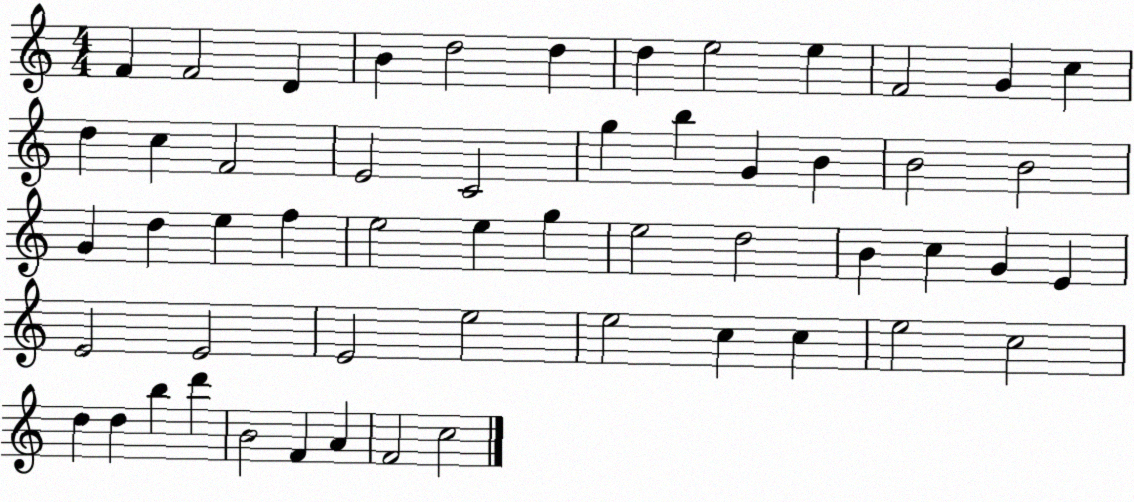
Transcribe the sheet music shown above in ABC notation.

X:1
T:
M:4/4
L:1/8
K:C
F2 F4 D2 | B2 d4 d2 | d2 e4 e2 | F4 G2 c2 |
d2 c2 F4 | E4 C4 | g2 b2 G2 B2 | B4 B4 |
G2 d2 e2 f2 | e4 e2 g2 | e4 d4 | B2 c2 G2 E2 |
E4 E4 | E4 e4 | e4 c2 c2 | e4 c4 |
d2 d2 b2 d'2 | B4 F2 A2 | F4 c4 |]